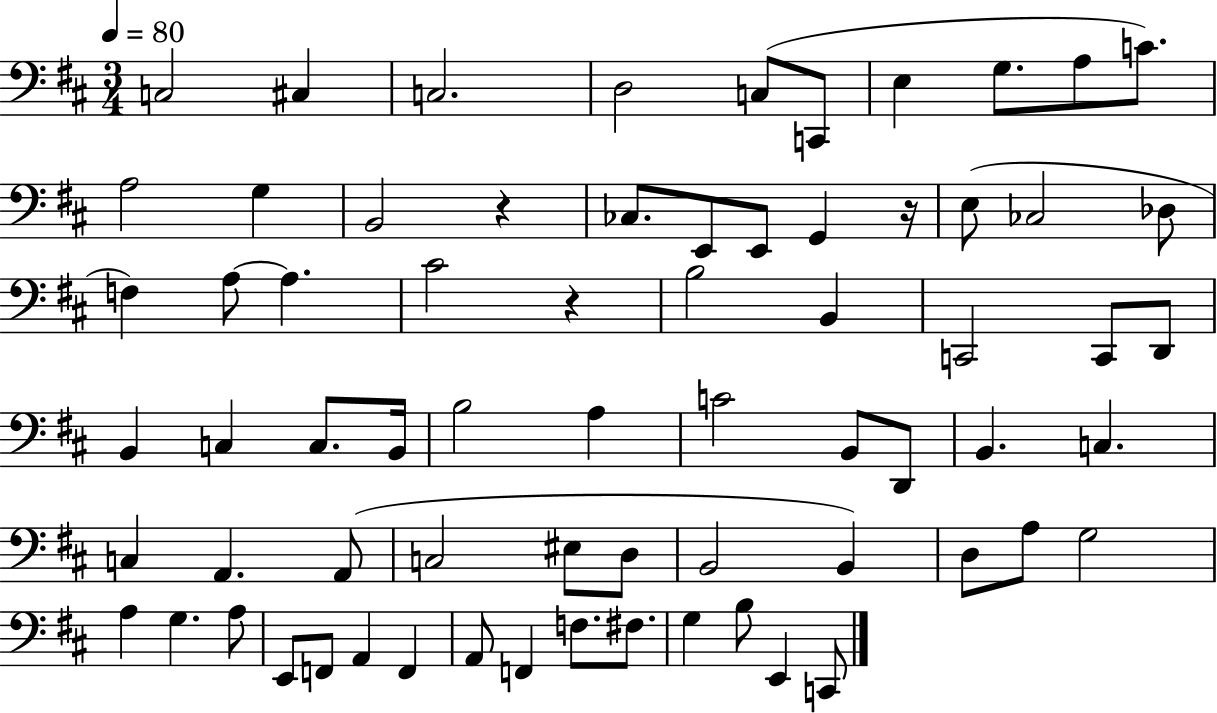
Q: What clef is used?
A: bass